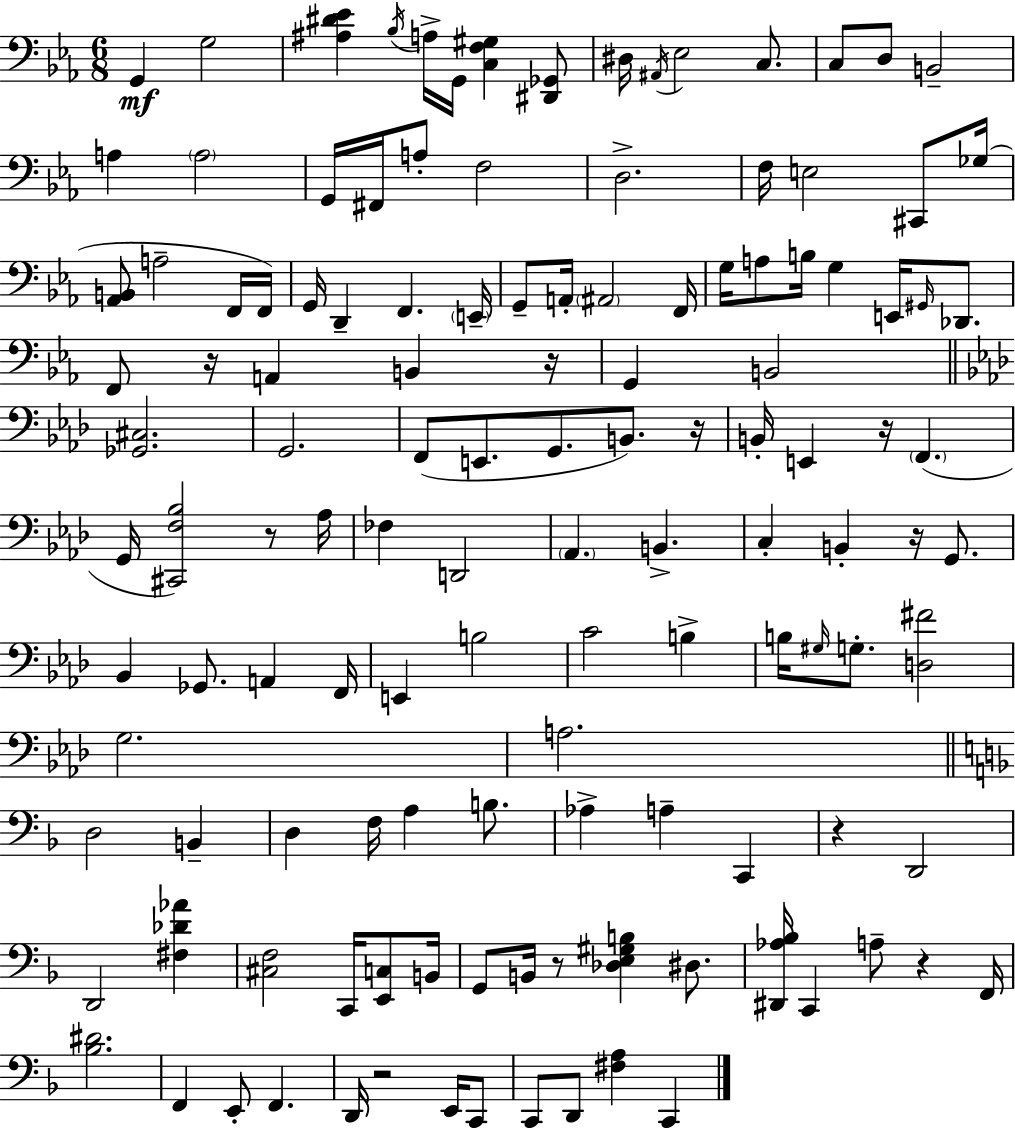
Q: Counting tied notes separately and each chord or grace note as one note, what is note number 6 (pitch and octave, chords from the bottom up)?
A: G2